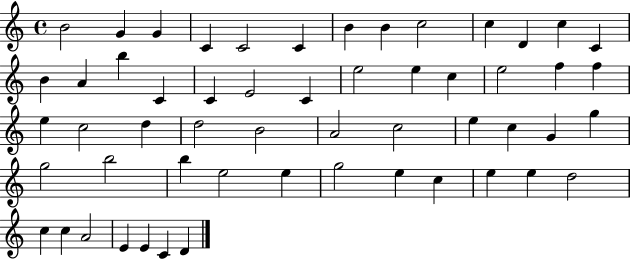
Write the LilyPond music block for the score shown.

{
  \clef treble
  \time 4/4
  \defaultTimeSignature
  \key c \major
  b'2 g'4 g'4 | c'4 c'2 c'4 | b'4 b'4 c''2 | c''4 d'4 c''4 c'4 | \break b'4 a'4 b''4 c'4 | c'4 e'2 c'4 | e''2 e''4 c''4 | e''2 f''4 f''4 | \break e''4 c''2 d''4 | d''2 b'2 | a'2 c''2 | e''4 c''4 g'4 g''4 | \break g''2 b''2 | b''4 e''2 e''4 | g''2 e''4 c''4 | e''4 e''4 d''2 | \break c''4 c''4 a'2 | e'4 e'4 c'4 d'4 | \bar "|."
}